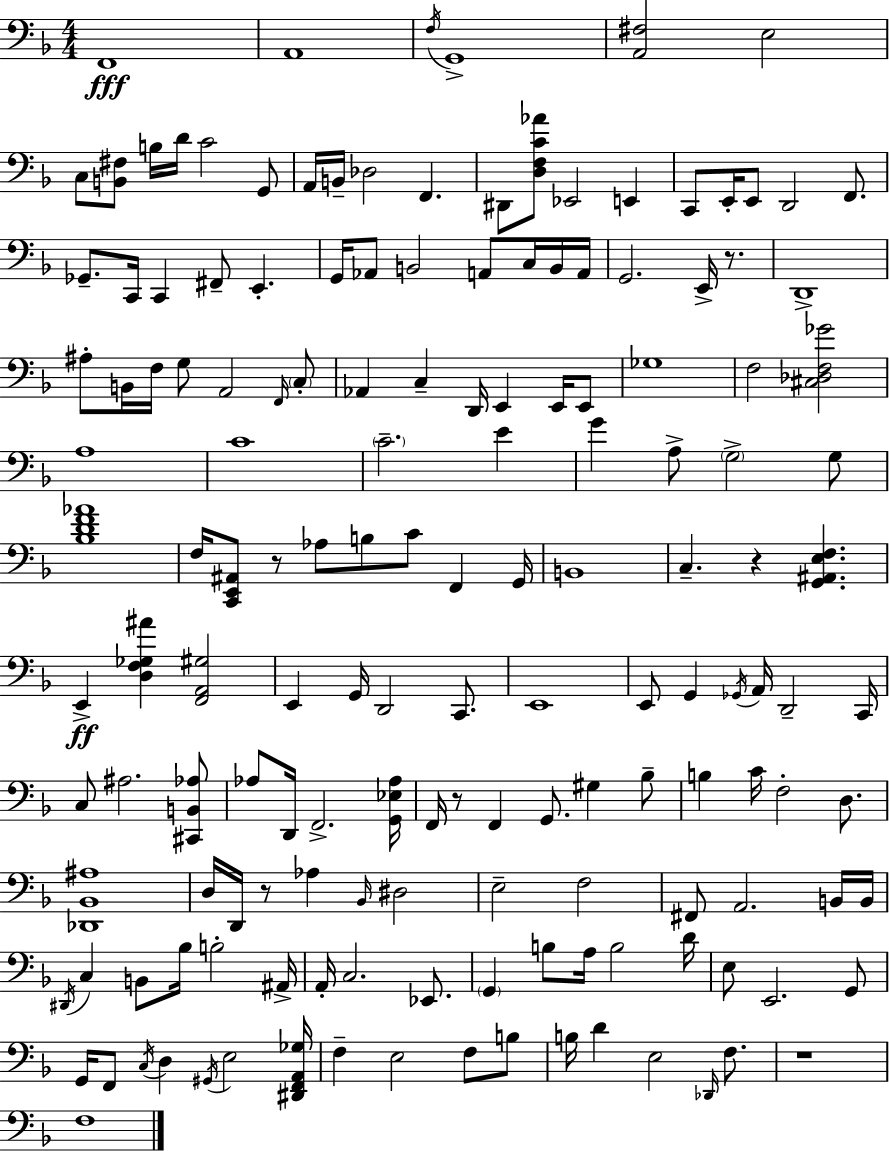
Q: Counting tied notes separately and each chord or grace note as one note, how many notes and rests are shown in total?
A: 157